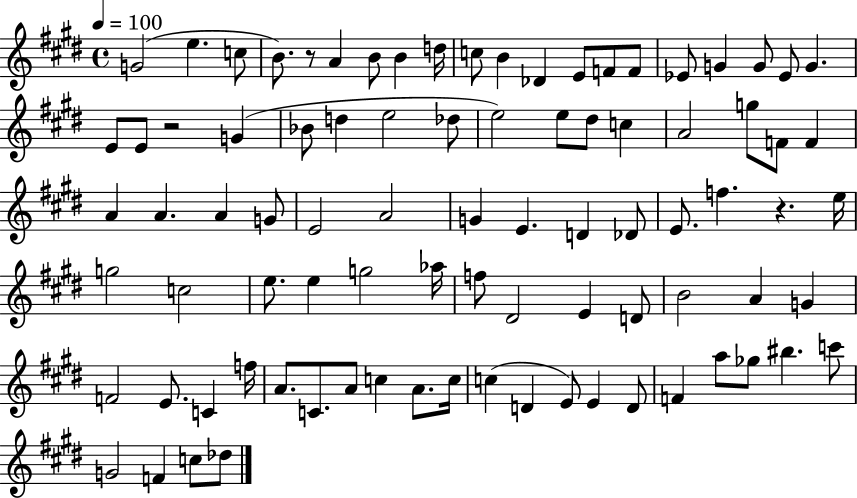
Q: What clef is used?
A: treble